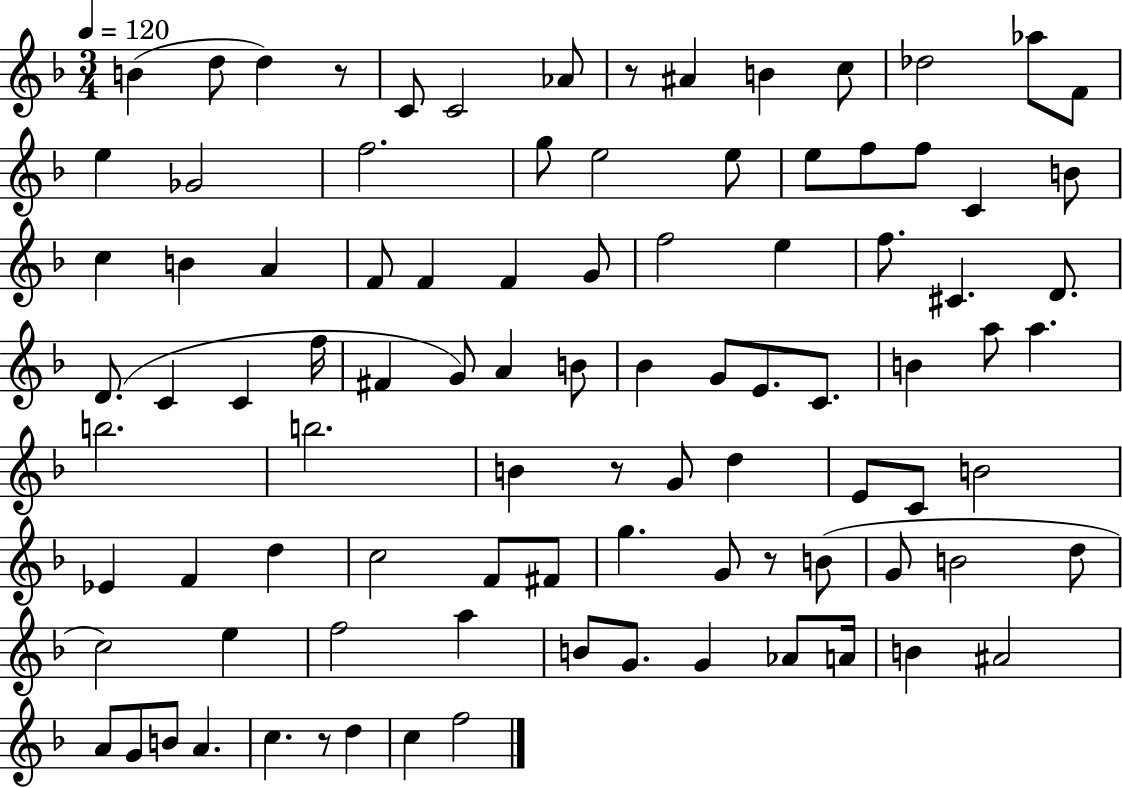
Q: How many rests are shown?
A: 5